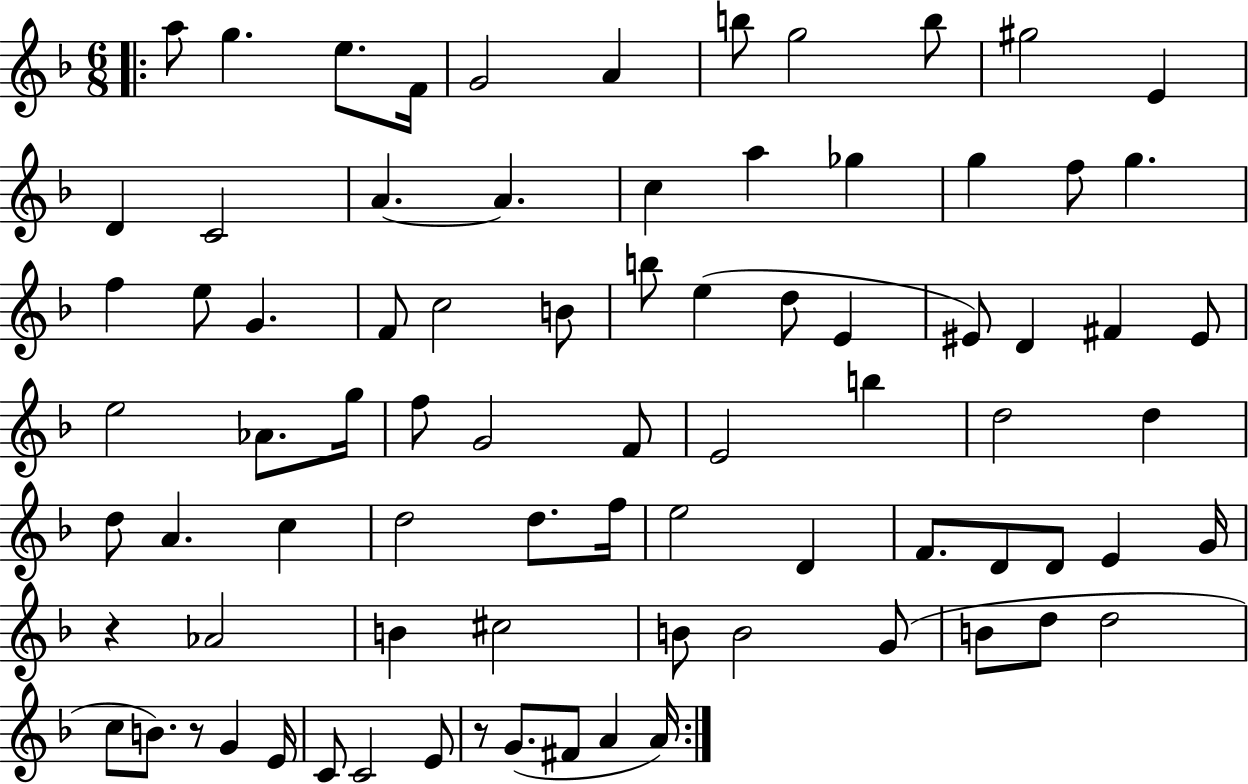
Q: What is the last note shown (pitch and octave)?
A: A4